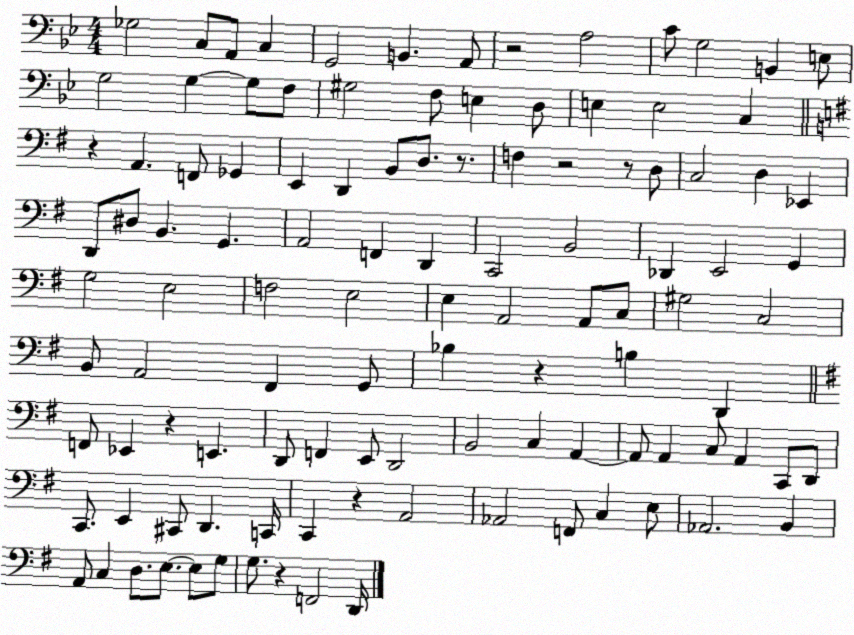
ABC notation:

X:1
T:
M:4/4
L:1/8
K:Bb clef=bass
_G,4 C, A,, C,2 | G,,4 =B,,3 A,, | z4 A,4 | C G,4 =B,,2 =E, |
G,4 G,2- G, F, | ^G,4 F, =E,2 D, | =E,2 =E,4 C,2 ||
K:Em clef=bass
z2 A,,3 =F,, _G,,2 | E,,2 D,,2 B,, D,3/2 z3/2 | =F,2 z4 z D, | C,4 D,2 _E,,2 |
D,, ^D, B,,3 G,,3 | A,,4 =F,,2 D,,2 | C,,4 B,,4 | _D,,2 E,,4 G,,2 |
G,4 E,4 | =F,4 E,4 | E,2 A,,4 A,, C, | ^G,4 C,4 |
B,, A,,4 F,,2 G,, | _B,2 z2 =B,2 D,,2 ||
K:G clef=bass
=F,, _E,,2 z2 =E,,3 | D,, =F,,2 E,, D,,4 | B,,4 C,2 A,,2- | A,, A,,2 C, A,,2 C,, D,, |
C,,3/2 E,,2 ^C,, D,,3 =C,,/2 | C,,2 z2 A,,4 | _A,,4 =F,, C,2 E, | _A,,6 B,,2 |
A,, C,2 D,3/2 E,3/2- E, G, | G,3/2 z2 =F,,4 D,,/2 |]